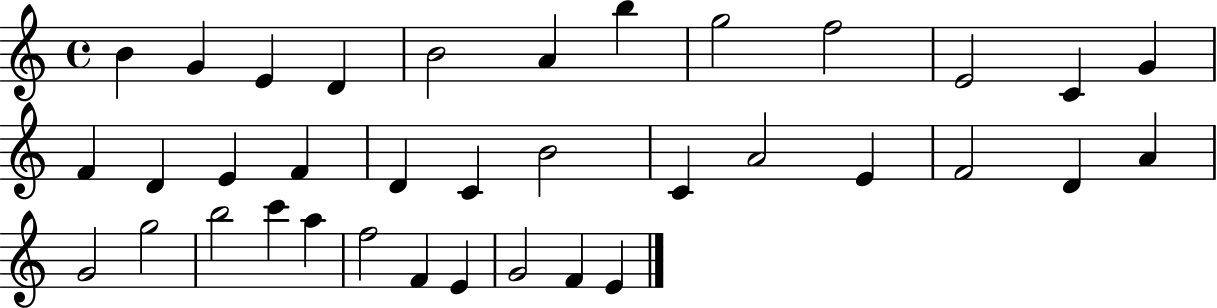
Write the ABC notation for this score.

X:1
T:
M:C
L:1/8
K:C
B2 G2 E2 D2 | B4 A2 b2 | g4 f4 | E4 C2 G2 |
F2 D2 E2 F2 | D2 C2 B4 | C2 A4 E2 | F4 D2 A2 |
G4 g4 | b4 c'2 a2 | f4 F2 E2 | G4 F2 E2 |]